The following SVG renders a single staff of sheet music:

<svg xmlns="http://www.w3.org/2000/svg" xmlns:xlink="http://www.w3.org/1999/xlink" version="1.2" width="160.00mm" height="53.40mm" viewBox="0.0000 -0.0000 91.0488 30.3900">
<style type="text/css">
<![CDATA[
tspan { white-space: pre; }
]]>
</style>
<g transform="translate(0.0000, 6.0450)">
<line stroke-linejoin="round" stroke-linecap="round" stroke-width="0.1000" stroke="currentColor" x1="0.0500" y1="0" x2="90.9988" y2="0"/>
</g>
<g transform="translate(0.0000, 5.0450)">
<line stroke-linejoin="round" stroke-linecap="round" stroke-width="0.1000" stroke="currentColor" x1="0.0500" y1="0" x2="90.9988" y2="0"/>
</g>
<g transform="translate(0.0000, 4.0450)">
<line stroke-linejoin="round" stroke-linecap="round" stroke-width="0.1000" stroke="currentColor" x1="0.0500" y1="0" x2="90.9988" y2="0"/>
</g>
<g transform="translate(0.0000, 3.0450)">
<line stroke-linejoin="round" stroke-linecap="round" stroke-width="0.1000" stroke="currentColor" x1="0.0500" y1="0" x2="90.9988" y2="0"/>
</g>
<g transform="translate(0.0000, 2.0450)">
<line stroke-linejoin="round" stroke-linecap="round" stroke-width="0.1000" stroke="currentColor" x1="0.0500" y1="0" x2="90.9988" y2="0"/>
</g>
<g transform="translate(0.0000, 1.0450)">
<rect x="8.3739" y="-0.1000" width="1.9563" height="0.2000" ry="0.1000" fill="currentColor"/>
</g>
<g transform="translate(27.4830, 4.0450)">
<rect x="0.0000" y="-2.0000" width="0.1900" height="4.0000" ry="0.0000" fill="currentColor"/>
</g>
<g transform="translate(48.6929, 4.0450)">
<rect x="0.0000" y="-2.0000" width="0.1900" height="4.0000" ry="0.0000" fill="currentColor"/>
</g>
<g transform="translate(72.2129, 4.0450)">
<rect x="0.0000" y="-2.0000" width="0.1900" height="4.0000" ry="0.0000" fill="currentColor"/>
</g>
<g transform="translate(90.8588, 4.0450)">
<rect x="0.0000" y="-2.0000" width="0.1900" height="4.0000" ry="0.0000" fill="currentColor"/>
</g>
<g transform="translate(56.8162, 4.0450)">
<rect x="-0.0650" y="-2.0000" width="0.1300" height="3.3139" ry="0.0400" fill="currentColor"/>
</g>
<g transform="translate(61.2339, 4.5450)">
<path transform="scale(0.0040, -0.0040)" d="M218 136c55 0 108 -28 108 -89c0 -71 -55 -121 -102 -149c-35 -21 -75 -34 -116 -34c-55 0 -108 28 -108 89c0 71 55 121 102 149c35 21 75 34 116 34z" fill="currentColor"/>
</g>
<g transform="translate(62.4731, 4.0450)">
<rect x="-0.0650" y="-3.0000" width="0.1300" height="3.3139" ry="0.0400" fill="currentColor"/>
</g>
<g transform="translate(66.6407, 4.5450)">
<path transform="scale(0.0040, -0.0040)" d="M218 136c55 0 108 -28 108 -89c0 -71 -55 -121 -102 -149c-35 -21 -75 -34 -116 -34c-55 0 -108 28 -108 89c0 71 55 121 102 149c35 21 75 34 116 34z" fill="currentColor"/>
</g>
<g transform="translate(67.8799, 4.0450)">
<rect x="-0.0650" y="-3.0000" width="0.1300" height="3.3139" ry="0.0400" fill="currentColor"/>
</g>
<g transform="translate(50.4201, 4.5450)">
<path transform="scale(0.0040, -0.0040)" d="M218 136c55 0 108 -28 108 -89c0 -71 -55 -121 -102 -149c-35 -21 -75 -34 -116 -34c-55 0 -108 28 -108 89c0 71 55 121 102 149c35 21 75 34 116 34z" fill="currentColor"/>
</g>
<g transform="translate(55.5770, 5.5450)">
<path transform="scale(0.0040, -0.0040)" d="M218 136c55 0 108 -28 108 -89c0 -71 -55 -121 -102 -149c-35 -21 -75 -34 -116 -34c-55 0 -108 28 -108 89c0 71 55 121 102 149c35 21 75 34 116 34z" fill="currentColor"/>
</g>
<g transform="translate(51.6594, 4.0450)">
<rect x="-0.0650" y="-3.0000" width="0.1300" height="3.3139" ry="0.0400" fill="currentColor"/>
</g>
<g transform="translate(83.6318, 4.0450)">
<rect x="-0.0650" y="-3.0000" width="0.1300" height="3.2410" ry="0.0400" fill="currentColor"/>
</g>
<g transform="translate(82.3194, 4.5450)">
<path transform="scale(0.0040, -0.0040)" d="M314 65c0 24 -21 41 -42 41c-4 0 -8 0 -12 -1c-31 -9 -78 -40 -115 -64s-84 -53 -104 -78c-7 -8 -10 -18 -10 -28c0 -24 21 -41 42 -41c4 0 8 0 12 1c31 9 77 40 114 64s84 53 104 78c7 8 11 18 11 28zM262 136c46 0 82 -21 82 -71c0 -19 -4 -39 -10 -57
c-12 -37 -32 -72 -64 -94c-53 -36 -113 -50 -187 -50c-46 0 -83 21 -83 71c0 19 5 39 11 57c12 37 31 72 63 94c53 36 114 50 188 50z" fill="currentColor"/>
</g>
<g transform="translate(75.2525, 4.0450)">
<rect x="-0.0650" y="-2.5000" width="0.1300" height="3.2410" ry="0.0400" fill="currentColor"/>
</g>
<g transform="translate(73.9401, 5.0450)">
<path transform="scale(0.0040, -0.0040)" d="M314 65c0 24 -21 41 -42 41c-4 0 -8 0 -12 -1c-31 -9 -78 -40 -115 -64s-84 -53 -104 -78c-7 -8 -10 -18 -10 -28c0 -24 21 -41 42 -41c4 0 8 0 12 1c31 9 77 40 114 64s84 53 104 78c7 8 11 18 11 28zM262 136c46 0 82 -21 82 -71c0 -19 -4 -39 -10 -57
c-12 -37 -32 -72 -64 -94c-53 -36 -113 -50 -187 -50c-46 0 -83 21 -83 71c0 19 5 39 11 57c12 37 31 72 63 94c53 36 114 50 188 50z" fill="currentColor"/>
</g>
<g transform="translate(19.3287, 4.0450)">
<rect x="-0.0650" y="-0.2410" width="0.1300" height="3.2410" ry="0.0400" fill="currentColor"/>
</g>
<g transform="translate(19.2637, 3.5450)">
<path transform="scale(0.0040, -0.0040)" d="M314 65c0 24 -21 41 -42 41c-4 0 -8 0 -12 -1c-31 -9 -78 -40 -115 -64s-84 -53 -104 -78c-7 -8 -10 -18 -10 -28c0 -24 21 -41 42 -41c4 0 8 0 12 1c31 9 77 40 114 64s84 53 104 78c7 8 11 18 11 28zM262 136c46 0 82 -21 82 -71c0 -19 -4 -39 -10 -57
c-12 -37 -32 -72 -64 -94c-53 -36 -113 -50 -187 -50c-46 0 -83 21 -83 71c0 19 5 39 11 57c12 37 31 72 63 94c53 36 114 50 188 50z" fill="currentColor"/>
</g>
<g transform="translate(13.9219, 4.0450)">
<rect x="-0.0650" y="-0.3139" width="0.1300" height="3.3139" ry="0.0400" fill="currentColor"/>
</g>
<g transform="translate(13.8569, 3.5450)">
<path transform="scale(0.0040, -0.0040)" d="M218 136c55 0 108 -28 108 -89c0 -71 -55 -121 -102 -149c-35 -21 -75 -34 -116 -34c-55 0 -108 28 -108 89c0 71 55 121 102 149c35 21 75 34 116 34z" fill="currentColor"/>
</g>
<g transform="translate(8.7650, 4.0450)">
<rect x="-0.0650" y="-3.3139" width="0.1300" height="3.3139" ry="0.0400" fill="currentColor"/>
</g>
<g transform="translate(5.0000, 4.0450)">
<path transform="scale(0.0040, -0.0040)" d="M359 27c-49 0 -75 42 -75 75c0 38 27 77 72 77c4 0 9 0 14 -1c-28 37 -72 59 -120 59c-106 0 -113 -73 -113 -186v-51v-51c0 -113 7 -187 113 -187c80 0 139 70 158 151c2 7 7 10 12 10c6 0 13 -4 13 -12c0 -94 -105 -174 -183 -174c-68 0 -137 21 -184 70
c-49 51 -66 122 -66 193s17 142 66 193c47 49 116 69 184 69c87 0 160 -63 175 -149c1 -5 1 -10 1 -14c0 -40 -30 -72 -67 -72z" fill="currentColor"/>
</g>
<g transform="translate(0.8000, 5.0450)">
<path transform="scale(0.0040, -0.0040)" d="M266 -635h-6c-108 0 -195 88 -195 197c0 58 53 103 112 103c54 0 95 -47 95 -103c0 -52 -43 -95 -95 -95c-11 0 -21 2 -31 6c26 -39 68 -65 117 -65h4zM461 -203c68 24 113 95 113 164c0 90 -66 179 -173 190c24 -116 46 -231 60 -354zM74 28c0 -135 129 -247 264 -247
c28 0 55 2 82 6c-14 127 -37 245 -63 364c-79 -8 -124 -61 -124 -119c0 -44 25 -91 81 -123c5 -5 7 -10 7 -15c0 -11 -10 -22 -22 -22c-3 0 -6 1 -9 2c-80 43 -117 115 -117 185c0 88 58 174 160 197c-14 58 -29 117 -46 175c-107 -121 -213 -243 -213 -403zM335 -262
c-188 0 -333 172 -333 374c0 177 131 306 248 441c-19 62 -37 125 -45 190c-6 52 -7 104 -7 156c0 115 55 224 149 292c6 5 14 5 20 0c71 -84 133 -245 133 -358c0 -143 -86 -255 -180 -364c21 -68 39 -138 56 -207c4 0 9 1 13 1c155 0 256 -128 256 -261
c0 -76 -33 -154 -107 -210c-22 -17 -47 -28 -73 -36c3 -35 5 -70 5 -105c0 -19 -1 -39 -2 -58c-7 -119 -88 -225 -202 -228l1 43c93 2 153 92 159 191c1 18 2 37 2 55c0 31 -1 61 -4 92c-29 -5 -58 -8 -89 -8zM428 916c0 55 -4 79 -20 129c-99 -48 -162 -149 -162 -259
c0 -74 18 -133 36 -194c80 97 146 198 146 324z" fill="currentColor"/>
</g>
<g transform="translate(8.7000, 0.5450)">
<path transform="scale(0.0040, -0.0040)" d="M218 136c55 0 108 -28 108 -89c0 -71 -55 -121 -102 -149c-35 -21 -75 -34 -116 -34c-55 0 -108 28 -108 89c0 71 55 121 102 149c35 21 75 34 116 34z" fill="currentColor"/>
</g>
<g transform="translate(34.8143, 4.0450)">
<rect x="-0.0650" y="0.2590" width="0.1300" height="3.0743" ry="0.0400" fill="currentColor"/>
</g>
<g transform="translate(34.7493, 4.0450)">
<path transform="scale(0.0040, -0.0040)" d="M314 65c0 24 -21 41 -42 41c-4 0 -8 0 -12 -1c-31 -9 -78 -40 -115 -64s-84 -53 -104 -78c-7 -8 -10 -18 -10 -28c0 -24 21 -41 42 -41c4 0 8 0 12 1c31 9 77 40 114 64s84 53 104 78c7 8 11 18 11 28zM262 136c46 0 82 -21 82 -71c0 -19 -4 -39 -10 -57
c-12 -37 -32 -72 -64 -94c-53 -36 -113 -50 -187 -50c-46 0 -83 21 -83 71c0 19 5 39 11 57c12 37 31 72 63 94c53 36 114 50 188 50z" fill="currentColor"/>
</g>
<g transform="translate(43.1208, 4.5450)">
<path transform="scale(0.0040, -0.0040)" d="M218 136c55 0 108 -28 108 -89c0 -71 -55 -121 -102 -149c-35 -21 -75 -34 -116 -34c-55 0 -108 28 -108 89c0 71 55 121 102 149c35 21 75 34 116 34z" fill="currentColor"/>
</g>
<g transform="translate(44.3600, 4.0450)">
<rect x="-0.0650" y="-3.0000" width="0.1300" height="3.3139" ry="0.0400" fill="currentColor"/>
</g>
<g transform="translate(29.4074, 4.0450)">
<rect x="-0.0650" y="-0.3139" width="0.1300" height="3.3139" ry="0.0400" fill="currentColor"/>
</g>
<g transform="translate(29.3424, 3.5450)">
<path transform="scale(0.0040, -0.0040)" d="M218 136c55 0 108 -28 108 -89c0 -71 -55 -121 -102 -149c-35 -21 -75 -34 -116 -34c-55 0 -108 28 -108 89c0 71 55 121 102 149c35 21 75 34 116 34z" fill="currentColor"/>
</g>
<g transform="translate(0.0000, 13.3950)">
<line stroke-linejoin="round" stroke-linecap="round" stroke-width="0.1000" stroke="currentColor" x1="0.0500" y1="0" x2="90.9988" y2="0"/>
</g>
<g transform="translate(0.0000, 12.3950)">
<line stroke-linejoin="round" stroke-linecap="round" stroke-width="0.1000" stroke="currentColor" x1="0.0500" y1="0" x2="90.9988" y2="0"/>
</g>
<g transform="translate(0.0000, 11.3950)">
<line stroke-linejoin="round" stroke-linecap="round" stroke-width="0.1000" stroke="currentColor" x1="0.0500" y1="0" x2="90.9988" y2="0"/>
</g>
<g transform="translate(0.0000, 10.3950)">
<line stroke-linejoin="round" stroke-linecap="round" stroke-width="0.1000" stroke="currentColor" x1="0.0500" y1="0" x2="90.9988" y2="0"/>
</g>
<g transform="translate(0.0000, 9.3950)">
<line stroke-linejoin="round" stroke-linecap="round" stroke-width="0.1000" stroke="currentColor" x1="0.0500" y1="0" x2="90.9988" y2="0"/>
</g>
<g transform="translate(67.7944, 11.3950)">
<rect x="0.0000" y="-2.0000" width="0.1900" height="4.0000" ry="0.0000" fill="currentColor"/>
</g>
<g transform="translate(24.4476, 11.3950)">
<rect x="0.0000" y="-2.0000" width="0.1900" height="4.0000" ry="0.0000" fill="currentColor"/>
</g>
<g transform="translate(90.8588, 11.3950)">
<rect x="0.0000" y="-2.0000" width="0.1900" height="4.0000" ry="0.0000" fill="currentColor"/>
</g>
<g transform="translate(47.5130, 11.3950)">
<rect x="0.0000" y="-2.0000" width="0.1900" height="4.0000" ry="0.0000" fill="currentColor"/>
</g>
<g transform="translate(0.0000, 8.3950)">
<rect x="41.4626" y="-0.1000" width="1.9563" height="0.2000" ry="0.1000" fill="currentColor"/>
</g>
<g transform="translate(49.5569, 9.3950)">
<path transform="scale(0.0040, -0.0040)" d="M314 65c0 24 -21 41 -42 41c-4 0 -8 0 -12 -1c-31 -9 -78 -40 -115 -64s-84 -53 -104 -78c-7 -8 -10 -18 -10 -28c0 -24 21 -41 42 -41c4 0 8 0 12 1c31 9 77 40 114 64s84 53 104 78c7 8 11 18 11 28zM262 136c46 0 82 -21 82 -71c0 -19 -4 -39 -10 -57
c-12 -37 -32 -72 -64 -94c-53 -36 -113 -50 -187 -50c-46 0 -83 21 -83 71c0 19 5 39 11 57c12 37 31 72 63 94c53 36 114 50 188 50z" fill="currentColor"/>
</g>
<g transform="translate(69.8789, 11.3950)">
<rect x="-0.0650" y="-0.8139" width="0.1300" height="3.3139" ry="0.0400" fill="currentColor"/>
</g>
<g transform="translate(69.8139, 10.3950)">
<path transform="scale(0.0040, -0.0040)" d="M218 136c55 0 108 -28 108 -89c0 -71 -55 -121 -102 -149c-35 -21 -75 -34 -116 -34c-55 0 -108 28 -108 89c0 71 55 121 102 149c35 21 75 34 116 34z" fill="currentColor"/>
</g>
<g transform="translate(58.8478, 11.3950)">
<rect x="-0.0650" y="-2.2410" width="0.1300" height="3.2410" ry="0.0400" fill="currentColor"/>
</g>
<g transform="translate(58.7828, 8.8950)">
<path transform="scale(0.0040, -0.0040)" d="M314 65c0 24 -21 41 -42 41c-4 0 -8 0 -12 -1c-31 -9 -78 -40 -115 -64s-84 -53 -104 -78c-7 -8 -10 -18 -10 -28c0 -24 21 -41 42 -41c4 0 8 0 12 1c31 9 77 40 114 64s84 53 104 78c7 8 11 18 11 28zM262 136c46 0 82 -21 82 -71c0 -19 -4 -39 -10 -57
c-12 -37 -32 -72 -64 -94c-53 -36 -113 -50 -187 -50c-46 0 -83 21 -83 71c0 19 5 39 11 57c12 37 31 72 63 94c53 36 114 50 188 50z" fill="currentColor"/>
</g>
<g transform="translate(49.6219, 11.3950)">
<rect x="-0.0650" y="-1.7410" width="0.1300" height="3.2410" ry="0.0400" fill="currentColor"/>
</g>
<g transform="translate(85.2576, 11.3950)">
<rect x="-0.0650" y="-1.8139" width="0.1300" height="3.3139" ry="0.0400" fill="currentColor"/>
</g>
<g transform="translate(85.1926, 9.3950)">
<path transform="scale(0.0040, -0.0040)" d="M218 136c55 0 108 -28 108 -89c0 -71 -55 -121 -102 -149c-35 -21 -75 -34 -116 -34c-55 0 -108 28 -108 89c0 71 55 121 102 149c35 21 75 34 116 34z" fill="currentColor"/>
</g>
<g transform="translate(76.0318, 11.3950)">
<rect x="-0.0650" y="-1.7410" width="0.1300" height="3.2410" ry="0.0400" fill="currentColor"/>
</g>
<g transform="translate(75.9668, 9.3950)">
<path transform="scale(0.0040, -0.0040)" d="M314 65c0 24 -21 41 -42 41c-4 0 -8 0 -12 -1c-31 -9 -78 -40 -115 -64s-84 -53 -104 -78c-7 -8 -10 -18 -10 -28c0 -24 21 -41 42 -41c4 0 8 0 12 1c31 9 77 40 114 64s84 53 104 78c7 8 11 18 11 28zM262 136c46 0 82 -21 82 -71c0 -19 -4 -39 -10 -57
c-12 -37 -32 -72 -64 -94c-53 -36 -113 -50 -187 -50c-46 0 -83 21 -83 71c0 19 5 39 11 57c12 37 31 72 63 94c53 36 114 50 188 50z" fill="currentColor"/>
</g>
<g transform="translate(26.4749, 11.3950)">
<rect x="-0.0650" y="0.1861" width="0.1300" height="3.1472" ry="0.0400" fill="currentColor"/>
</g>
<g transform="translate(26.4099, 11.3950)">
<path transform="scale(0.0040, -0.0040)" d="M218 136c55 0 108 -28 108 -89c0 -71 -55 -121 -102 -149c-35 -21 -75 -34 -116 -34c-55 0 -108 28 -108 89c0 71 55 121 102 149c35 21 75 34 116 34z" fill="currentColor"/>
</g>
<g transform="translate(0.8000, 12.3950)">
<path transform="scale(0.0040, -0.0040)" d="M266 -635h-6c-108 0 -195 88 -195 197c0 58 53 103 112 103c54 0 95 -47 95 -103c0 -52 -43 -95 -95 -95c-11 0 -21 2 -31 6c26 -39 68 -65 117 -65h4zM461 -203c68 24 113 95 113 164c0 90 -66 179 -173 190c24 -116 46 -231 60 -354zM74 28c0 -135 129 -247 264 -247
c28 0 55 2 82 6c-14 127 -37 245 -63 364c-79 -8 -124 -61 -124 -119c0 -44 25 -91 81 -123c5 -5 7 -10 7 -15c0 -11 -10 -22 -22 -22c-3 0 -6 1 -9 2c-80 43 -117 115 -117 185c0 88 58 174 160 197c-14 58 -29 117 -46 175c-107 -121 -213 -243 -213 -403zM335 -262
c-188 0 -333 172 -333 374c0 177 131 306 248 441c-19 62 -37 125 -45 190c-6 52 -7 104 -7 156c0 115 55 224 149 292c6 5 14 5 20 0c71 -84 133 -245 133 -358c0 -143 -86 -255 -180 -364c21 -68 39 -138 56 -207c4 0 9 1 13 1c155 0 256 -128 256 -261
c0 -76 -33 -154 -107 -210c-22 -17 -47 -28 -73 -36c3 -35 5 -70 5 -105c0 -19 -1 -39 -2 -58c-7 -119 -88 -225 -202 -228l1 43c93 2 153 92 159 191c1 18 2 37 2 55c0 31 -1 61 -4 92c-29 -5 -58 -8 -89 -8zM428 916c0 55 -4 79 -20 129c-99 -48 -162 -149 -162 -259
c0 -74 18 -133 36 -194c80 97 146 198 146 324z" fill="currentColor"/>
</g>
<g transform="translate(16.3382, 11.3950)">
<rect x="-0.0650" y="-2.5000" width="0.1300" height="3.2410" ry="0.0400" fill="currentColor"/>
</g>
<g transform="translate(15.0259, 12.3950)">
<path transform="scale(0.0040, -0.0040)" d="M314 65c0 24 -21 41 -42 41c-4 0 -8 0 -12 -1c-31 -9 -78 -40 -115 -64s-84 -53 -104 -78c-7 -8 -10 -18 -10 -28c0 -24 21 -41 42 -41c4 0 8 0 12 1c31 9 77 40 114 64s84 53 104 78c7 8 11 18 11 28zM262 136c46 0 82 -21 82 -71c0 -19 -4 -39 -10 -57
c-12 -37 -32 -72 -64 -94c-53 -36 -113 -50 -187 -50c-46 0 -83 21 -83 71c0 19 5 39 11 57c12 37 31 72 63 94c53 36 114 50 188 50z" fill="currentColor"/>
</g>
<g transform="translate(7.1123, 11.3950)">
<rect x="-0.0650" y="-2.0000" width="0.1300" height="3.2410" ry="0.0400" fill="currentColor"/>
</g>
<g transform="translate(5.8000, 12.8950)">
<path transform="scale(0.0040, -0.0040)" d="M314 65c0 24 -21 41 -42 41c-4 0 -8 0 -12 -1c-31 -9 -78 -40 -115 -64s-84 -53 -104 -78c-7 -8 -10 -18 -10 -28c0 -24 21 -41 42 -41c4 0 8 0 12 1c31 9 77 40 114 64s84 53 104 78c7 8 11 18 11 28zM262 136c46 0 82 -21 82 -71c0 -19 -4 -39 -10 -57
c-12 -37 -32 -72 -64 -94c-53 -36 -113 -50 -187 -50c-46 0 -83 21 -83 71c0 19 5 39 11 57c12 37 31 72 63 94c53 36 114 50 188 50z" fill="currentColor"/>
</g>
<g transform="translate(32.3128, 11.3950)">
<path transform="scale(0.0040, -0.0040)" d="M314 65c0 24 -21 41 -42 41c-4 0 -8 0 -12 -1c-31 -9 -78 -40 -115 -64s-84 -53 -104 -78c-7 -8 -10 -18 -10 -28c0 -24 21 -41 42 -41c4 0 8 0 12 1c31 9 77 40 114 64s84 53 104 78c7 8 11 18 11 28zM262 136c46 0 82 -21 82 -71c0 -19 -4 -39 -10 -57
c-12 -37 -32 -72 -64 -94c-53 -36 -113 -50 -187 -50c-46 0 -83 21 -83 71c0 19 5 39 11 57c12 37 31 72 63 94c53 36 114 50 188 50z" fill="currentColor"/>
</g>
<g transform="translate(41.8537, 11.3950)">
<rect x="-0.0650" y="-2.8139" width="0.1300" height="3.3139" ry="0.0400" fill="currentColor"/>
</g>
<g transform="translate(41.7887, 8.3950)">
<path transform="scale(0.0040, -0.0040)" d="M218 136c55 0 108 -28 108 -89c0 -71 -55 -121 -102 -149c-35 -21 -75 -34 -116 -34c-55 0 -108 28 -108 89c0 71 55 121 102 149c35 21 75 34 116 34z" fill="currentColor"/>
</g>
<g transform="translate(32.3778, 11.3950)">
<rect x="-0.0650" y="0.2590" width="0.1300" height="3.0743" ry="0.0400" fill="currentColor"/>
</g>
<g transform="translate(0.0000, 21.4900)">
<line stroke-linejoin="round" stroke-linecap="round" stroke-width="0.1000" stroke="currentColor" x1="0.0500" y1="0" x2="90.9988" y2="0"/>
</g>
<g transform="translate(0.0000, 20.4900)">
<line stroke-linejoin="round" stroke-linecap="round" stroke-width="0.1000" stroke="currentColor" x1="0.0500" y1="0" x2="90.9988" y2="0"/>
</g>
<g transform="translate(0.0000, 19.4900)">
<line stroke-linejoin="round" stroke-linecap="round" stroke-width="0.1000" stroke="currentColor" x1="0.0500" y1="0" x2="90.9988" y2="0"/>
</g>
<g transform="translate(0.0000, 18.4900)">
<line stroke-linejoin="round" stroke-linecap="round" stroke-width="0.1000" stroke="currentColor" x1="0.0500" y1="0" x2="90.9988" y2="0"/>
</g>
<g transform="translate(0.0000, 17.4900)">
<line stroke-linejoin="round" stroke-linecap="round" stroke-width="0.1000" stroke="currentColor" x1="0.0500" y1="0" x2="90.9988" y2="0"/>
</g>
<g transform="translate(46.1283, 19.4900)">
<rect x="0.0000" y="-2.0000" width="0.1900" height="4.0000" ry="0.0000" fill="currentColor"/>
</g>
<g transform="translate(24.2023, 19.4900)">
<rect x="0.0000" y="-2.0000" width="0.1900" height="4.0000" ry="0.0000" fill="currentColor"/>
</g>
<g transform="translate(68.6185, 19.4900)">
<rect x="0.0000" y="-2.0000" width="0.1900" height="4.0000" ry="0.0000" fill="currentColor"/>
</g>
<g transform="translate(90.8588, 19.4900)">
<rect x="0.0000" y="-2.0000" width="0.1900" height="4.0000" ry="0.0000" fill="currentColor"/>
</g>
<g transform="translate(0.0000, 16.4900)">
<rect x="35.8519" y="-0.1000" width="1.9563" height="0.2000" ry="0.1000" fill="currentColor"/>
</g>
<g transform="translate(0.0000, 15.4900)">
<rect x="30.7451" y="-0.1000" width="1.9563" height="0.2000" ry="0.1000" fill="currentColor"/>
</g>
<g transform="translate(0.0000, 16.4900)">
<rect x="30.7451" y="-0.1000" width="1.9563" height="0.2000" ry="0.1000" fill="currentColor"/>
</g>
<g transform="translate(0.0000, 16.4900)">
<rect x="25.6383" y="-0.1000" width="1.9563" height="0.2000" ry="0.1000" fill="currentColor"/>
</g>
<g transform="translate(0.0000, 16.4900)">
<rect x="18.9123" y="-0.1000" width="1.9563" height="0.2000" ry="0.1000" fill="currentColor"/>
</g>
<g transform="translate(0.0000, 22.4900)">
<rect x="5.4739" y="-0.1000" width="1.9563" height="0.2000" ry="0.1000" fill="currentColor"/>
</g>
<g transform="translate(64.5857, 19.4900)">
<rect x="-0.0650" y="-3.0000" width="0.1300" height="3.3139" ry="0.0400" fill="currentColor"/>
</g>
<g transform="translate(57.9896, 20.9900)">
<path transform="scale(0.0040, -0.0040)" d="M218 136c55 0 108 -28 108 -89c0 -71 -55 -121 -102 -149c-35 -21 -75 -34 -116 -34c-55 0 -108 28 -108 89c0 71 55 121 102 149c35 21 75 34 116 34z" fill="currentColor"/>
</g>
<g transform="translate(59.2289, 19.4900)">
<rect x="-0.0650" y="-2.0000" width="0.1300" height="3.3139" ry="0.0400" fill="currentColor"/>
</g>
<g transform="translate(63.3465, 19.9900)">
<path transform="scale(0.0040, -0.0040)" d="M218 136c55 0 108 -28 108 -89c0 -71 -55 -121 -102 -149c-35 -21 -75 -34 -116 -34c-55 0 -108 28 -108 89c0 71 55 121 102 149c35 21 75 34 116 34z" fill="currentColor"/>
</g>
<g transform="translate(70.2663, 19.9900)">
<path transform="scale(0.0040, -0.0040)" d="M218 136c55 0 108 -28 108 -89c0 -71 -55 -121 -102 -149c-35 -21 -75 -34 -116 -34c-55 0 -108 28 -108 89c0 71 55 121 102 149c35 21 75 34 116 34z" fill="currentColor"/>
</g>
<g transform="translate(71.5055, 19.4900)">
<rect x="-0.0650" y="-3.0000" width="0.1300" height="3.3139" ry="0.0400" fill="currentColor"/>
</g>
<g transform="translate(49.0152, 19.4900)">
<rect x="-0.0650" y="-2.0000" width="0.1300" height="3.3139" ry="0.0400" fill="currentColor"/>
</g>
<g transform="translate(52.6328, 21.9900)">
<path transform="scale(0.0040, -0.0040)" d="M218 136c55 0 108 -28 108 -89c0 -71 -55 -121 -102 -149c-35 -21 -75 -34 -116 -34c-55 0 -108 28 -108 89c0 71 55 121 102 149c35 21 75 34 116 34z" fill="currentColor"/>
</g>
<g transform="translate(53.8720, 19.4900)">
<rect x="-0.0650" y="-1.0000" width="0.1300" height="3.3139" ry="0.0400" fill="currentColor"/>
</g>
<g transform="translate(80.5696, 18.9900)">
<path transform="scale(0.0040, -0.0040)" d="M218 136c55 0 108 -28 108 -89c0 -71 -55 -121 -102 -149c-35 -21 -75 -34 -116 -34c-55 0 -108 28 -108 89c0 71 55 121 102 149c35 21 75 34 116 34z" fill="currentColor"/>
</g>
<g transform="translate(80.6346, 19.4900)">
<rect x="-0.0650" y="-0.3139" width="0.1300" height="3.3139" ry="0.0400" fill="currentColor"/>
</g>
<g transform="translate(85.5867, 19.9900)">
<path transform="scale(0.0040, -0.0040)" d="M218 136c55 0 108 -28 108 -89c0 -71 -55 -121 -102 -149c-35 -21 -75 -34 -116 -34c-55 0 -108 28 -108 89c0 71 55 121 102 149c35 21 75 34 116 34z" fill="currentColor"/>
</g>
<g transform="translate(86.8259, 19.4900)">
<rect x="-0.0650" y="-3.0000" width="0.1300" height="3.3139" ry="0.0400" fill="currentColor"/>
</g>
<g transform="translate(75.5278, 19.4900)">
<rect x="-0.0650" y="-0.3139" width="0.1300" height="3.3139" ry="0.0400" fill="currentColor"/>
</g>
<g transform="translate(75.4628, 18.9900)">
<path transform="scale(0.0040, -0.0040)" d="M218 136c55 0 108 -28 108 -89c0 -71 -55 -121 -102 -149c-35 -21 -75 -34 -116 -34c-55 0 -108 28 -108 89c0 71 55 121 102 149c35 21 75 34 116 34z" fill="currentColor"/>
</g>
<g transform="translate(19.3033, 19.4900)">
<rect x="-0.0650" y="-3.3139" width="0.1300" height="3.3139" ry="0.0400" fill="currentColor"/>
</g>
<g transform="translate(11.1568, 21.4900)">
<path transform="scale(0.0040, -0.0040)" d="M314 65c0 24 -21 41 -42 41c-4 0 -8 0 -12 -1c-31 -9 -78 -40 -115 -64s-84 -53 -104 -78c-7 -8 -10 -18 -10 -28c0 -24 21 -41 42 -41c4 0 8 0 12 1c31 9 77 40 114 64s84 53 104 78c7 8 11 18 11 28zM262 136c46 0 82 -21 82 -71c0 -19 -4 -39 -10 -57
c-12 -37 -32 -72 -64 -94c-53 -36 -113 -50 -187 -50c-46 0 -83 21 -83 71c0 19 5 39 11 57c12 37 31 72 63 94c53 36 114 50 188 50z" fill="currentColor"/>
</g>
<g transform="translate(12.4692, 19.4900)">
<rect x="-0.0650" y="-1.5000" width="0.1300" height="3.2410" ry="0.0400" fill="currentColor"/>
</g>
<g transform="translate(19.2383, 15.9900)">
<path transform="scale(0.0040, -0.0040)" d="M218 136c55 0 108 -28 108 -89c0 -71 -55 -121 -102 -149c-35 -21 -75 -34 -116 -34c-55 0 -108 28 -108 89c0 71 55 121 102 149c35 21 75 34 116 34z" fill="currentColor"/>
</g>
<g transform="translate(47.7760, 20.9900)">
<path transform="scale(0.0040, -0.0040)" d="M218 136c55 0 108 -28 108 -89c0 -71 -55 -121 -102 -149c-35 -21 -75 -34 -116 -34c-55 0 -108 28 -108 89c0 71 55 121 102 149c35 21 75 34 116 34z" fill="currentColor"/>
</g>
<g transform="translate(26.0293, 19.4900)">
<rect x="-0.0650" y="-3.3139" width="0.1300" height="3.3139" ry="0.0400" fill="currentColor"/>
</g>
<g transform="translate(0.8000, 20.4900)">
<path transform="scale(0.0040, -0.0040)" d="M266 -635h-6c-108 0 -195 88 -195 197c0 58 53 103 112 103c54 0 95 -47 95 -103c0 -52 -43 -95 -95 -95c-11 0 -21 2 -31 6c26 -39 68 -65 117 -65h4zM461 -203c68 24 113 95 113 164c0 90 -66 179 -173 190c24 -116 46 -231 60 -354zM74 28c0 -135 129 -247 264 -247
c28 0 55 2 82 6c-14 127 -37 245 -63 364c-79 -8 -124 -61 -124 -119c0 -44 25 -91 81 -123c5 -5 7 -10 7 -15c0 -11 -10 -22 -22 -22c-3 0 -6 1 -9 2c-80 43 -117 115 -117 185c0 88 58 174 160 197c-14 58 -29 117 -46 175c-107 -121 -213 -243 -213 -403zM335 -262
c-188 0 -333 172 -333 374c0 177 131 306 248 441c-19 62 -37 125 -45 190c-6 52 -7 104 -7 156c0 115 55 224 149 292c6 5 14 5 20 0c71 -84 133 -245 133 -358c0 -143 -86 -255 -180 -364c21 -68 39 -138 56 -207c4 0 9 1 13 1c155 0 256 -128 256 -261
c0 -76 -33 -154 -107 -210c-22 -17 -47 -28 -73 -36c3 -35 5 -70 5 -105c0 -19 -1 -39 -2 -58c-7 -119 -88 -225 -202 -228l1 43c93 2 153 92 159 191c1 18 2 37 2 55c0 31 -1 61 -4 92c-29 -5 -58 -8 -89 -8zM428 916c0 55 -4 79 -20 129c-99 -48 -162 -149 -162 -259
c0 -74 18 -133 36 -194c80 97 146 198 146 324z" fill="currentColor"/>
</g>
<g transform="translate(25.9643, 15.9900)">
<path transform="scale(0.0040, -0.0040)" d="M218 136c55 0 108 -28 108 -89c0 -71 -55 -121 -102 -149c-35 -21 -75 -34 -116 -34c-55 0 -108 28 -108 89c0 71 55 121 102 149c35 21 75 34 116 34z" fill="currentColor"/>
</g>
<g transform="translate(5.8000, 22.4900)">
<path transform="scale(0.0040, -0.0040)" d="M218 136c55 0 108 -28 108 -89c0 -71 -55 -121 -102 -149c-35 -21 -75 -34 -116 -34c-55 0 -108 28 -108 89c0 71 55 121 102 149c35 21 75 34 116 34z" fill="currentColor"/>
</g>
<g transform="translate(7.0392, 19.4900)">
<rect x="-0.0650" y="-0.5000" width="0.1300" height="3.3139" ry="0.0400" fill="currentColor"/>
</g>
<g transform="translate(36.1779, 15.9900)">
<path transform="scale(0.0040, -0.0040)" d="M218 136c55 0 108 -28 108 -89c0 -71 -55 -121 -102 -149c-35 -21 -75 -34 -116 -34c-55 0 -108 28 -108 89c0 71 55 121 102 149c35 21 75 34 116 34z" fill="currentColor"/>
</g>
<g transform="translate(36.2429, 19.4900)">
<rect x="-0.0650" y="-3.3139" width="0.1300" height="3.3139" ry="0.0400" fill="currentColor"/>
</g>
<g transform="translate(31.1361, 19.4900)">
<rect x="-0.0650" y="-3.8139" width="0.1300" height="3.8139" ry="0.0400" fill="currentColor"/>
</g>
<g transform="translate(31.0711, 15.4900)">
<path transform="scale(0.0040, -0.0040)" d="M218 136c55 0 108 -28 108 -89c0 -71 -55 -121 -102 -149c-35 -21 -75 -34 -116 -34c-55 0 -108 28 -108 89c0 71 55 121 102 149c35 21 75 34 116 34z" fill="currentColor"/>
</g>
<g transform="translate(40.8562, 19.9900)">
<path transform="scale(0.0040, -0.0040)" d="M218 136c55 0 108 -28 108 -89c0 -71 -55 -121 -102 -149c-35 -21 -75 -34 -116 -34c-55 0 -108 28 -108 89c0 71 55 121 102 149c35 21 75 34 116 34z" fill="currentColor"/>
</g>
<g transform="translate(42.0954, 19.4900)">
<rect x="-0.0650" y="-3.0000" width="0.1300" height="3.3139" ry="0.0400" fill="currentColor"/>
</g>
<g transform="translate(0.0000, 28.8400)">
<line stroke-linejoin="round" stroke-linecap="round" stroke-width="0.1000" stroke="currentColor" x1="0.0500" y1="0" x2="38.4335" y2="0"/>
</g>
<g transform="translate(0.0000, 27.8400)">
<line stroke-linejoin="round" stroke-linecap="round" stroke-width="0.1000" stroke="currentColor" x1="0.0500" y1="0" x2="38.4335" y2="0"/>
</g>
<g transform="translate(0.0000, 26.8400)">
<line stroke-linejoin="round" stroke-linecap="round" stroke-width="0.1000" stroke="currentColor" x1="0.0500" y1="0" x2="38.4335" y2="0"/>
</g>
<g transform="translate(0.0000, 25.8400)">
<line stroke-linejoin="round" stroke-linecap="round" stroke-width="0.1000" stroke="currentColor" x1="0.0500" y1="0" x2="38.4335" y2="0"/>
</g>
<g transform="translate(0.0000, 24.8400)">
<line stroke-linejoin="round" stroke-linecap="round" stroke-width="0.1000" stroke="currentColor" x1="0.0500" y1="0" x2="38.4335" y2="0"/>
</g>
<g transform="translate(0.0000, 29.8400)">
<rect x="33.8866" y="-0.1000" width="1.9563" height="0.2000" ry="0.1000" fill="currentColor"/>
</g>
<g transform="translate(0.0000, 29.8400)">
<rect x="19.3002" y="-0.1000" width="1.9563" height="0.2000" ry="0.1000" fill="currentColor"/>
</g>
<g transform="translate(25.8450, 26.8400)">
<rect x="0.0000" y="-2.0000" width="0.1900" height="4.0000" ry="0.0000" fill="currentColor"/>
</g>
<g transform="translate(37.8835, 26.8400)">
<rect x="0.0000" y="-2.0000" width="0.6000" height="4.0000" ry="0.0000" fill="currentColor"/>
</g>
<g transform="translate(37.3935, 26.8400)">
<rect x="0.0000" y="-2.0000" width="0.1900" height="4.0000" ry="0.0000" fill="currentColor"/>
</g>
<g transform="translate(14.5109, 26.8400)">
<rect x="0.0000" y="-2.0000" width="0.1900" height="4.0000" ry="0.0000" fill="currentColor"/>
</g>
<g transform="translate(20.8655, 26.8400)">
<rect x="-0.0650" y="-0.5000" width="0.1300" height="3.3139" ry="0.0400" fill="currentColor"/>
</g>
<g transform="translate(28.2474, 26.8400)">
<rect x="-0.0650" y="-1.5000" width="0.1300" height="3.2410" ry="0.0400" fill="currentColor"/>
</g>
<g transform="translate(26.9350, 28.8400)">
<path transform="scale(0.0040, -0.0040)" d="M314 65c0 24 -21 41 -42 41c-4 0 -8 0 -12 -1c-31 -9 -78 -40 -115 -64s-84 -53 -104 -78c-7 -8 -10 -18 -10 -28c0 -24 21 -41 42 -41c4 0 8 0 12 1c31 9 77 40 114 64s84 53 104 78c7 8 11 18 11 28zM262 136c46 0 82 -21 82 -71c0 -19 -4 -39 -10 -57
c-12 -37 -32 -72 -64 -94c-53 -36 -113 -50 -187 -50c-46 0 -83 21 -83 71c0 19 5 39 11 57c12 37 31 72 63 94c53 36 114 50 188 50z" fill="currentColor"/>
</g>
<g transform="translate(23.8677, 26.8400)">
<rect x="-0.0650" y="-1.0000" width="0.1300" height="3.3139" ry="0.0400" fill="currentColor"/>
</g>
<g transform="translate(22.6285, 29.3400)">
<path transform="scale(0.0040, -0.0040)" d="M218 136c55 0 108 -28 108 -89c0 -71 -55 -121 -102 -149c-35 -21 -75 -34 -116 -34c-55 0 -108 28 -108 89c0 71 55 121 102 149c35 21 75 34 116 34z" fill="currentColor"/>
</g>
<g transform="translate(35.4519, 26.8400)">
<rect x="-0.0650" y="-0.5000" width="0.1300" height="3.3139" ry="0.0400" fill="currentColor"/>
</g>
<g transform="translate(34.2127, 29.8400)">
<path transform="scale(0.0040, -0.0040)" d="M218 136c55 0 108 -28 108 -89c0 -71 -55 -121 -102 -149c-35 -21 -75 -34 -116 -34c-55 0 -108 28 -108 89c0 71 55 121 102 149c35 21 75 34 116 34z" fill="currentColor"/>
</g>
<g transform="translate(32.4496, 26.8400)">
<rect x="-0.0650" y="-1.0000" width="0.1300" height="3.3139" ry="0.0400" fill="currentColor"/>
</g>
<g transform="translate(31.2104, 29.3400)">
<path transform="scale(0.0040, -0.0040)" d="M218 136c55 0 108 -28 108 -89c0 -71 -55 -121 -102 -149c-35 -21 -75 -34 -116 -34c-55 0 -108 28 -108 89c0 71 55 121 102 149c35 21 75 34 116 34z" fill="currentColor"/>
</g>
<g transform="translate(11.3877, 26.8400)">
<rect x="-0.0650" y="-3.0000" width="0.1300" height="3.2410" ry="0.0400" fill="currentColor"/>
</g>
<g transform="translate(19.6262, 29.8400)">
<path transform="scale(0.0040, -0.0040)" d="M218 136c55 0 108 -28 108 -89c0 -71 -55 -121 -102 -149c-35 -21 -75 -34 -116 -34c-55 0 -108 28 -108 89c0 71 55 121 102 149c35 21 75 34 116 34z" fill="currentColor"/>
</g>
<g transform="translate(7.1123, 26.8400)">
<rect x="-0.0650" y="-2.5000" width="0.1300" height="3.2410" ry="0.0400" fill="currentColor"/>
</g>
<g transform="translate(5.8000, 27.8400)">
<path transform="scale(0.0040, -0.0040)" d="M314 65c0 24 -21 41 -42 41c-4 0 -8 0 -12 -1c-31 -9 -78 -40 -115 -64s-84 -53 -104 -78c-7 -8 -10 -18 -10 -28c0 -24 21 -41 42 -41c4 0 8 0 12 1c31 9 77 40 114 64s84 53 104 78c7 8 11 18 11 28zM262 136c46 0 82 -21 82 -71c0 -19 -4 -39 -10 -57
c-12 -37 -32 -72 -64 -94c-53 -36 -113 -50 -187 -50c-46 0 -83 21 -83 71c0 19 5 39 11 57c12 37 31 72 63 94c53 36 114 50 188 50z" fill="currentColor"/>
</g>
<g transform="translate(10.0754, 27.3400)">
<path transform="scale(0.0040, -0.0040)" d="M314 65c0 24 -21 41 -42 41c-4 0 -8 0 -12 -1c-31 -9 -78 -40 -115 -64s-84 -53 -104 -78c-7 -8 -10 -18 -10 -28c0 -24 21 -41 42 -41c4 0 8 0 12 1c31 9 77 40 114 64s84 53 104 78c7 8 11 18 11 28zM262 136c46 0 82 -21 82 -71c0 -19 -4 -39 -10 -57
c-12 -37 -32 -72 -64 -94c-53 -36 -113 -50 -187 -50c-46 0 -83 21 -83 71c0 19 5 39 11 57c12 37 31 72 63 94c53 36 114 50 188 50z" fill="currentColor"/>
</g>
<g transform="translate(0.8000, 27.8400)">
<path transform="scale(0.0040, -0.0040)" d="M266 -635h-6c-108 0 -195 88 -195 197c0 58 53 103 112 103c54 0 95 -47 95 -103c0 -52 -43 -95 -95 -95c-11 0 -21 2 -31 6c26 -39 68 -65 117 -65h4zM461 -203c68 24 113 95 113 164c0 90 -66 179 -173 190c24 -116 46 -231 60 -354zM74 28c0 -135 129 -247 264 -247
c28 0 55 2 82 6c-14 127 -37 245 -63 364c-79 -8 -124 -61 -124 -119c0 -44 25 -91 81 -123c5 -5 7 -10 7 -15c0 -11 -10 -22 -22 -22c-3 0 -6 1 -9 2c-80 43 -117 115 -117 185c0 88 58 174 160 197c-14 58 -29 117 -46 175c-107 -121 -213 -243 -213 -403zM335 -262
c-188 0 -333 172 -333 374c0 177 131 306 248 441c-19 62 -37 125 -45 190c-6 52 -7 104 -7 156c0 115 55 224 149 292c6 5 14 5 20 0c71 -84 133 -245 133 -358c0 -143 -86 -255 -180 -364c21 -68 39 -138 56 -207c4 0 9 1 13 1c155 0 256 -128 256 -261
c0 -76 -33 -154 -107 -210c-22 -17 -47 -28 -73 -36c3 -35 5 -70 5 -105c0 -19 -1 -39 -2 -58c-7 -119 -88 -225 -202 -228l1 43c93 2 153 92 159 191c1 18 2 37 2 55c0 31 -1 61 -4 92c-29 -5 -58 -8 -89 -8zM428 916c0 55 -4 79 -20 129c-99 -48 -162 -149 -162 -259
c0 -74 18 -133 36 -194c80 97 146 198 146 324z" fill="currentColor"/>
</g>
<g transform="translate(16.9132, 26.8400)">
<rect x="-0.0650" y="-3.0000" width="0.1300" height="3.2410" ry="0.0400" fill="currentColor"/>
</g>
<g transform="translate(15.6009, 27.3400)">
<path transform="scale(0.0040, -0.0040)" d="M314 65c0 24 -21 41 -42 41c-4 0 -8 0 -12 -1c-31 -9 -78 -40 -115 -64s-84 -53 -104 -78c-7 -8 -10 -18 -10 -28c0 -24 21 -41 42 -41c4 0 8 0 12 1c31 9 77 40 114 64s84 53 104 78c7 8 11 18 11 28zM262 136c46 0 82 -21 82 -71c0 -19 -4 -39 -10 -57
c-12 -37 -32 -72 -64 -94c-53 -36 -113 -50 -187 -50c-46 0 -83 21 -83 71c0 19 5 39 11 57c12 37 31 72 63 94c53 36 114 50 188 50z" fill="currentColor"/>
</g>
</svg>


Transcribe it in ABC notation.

X:1
T:
M:C
L:1/8
K:C
b2 c2 c4 | c2 B4 A2 | A2 F2 A2 A2 | G4 A4 |
F4 G4 | B2 B4 a2 | f4 g4 | d2 f4 f2 |
C2 E4 b2 | b2 c'2 b2 A2 | F2 D2 F2 A2 | A2 c2 c2 A2 |
G4 A4 | A4 C2 D2 | E4 D2 C2 |]